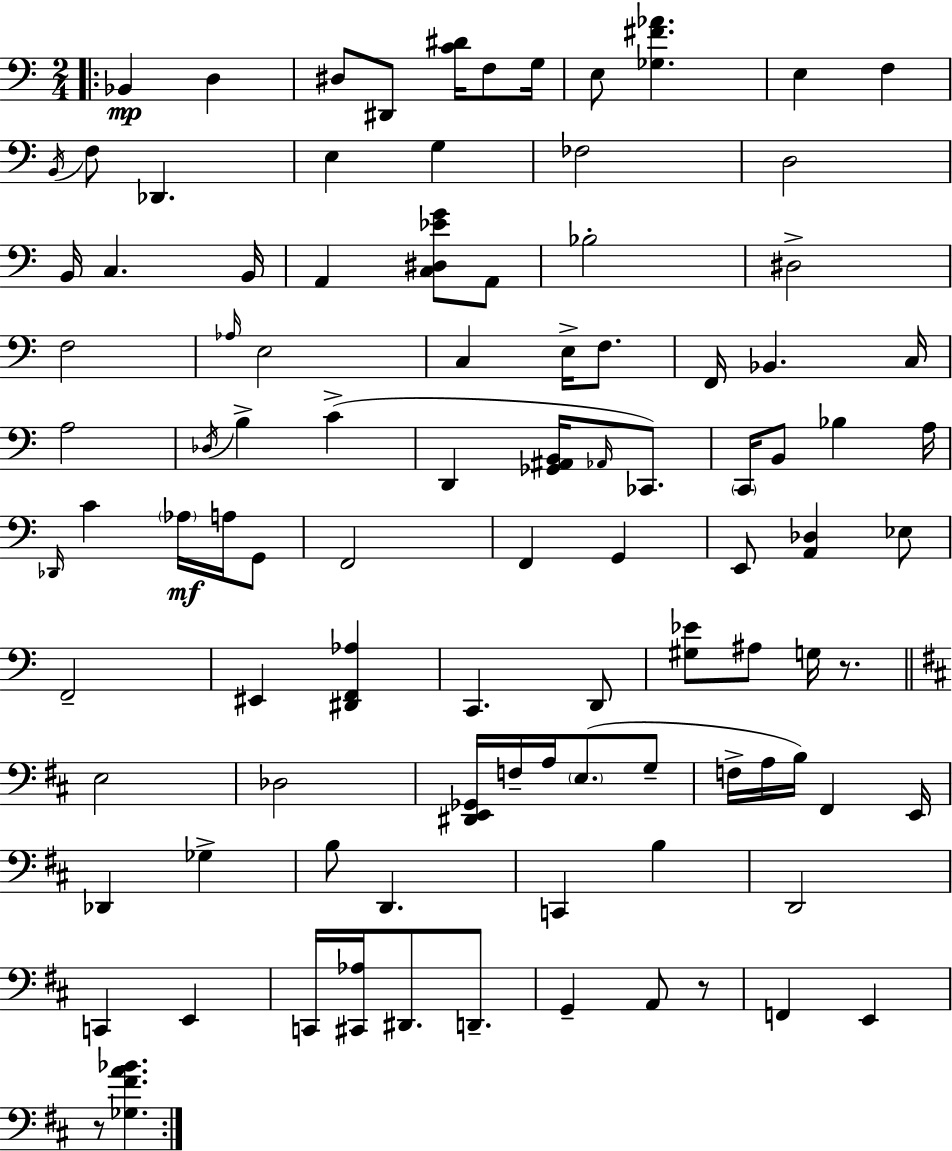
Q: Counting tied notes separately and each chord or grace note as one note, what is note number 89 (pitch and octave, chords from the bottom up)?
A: [C#2,Ab3]